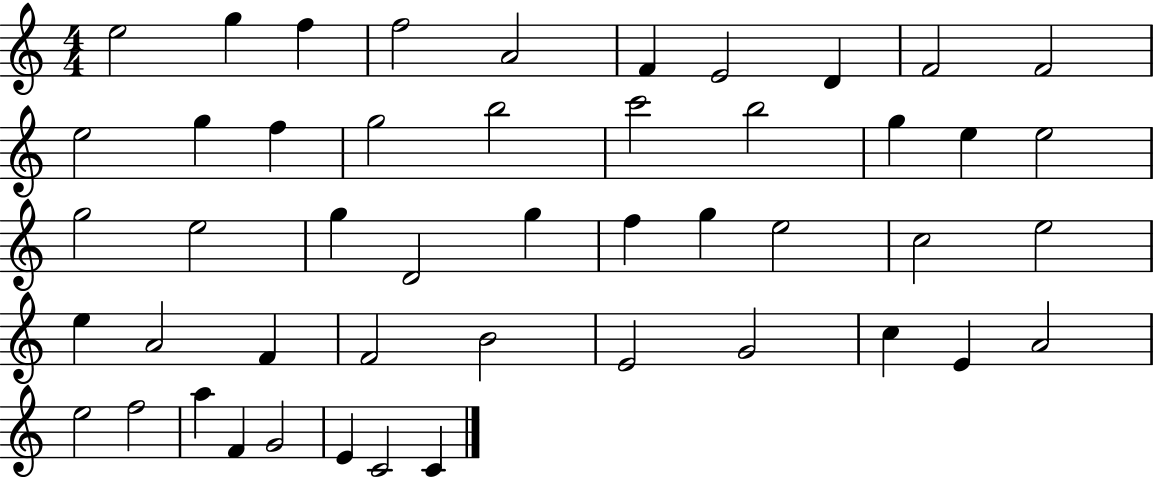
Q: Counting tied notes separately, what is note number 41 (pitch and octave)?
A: E5